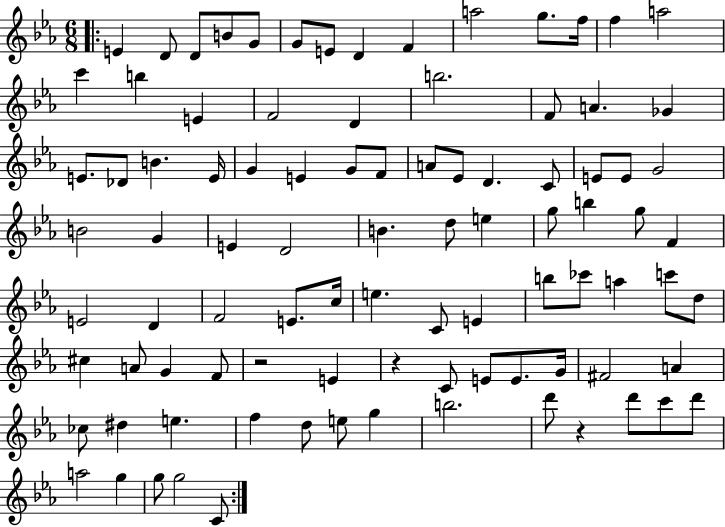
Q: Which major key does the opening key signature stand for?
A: Eb major